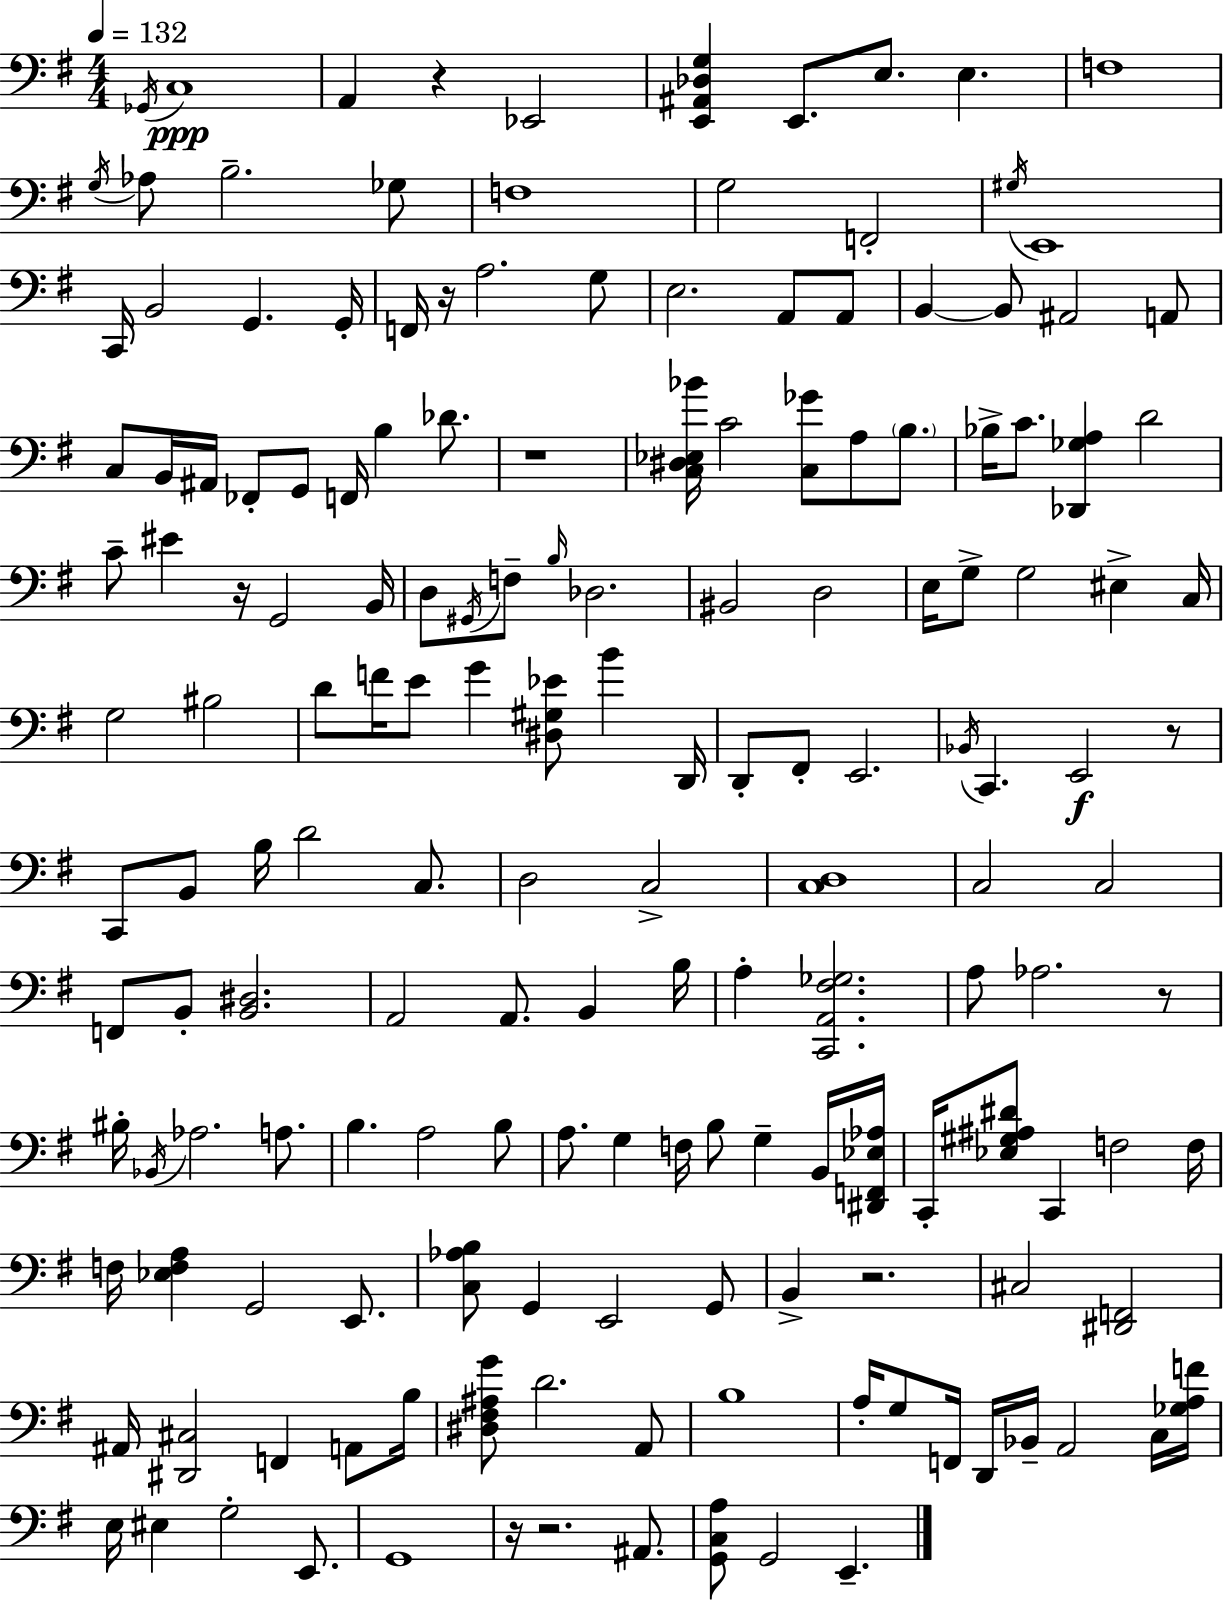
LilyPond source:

{
  \clef bass
  \numericTimeSignature
  \time 4/4
  \key g \major
  \tempo 4 = 132
  \acciaccatura { ges,16 }\ppp c1 | a,4 r4 ees,2 | <e, ais, des g>4 e,8. e8. e4. | f1 | \break \acciaccatura { g16 } aes8 b2.-- ges8 | f1 | g2 f,2-. | \acciaccatura { gis16 } e,1 | \break c,16 b,2 g,4. g,16-. | f,16 r16 a2. g8 | e2. a,8 a,8 | b,4~ b,8 ais,2 a,8 | \break c8 b,16 ais,16 fes,8-. g,8 f,16 b4 des'8. | r1 | <c dis ees bes'>16 c'2 <c ges'>8 a8 \parenthesize b8. | bes16-> c'8. <des, ges a>4 d'2 | \break c'8-- eis'4 r16 g,2 b,16 | d8 \acciaccatura { gis,16 } f8-- \grace { b16 } des2. | bis,2 d2 | e16 g8-> g2 eis4-> c16 | \break g2 bis2 | d'8 f'16 e'8 g'4 <dis gis ees'>8 b'4 d,16 | d,8-. fis,8-. e,2. | \acciaccatura { bes,16 } c,4. e,2\f r8 | \break c,8 b,8 b16 d'2 c8. | d2 c2-> | <c d>1 | c2 c2 | \break f,8 b,8-. <b, dis>2. | a,2 a,8. b,4 b16 | a4-. <c, a, fis ges>2. | a8 aes2. r8 | \break bis16-. \acciaccatura { bes,16 } aes2. a8. | b4. a2 b8 | a8. g4 f16 b8 g4-- b,16 <dis, f, ees aes>16 | c,16-. <ees gis ais dis'>8 c,4 f2 f16 | \break f16 <ees f a>4 g,2 e,8. | <c aes b>8 g,4 e,2 g,8 | b,4-> r2. | cis2 <dis, f,>2 | \break ais,16 <dis, cis>2 f,4 a,8 b16 | <dis fis ais g'>8 d'2. a,8 | b1 | a16-. g8 f,16 d,16 bes,16-- a,2 c16 <ges a f'>16 | \break e16 eis4 g2-. e,8. | g,1 | r16 r2. ais,8. | <g, c a>8 g,2 e,4.-- | \break \bar "|."
}